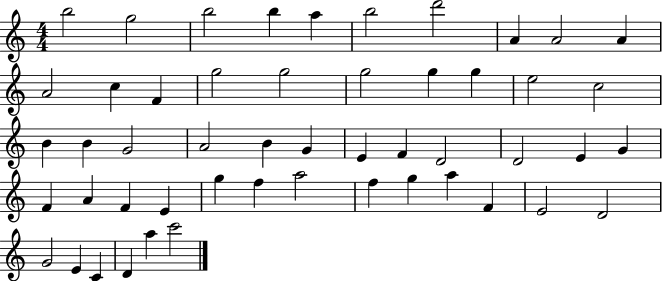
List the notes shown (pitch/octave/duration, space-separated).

B5/h G5/h B5/h B5/q A5/q B5/h D6/h A4/q A4/h A4/q A4/h C5/q F4/q G5/h G5/h G5/h G5/q G5/q E5/h C5/h B4/q B4/q G4/h A4/h B4/q G4/q E4/q F4/q D4/h D4/h E4/q G4/q F4/q A4/q F4/q E4/q G5/q F5/q A5/h F5/q G5/q A5/q F4/q E4/h D4/h G4/h E4/q C4/q D4/q A5/q C6/h